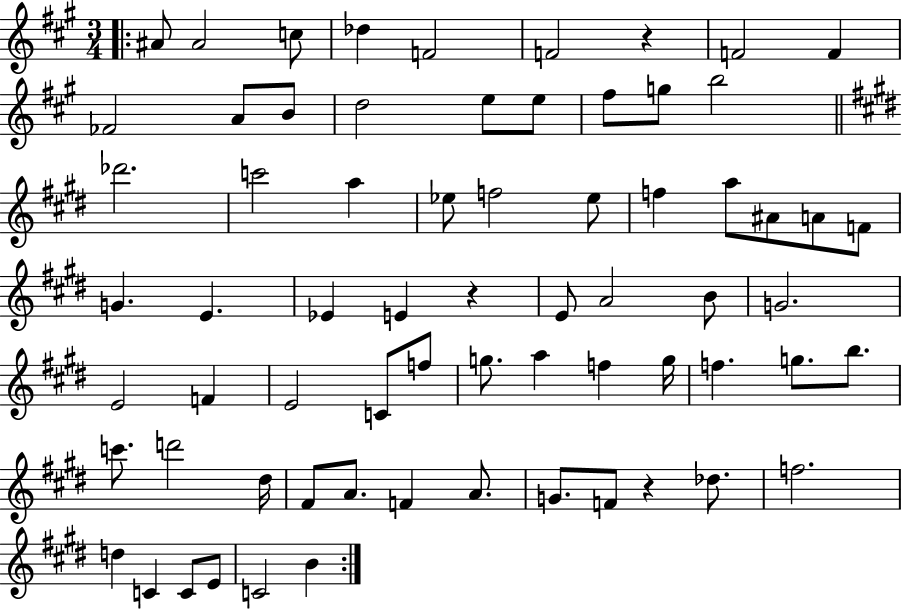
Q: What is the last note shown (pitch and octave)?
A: B4